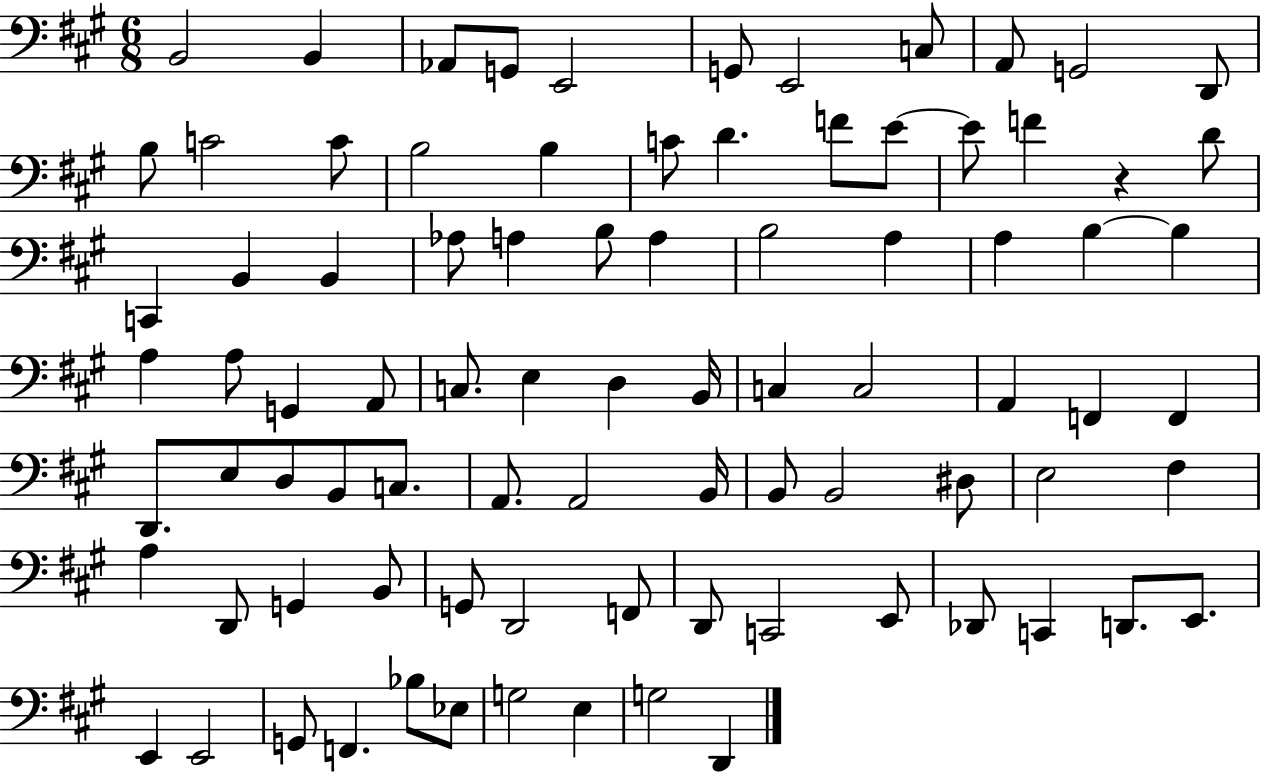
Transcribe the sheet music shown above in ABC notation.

X:1
T:
M:6/8
L:1/8
K:A clef=bass
B,,4 B,,2 | _A,, =G,, E,,4 | =G,, E,,4 =C, | A,, =G,,4 D,, |
B, =C4 =C | B,4 B,2 | =C D3 =F E- | E =F2 z2 D |
=C,,2 B,,2 B,,2 | _A, =A,2 B, =A,2 | B,4 A,2 | A,2 B,2- B,2 |
A,2 A, =G,,2 A,, | =C,3/2 E,2 D,2 B,,/2 | =C,2 =C,4 | A,,2 =F,,2 =F,,2 |
D,,3/2 E, D, B,, =C,3/2 | A,,3/2 A,,4 B,,/2 | B,, B,,4 ^D, | E,4 F,2 |
A,2 D,, =G,,2 B,, | =G,, D,,4 =F,, | D,, =C,,4 E,, | _D,, =C,,2 =D,,3/2 E,,3/2 |
E,,2 E,,4 | =G,, =F,,3 _B, _E, | =G,4 E,2 | =G,4 D,,2 |]